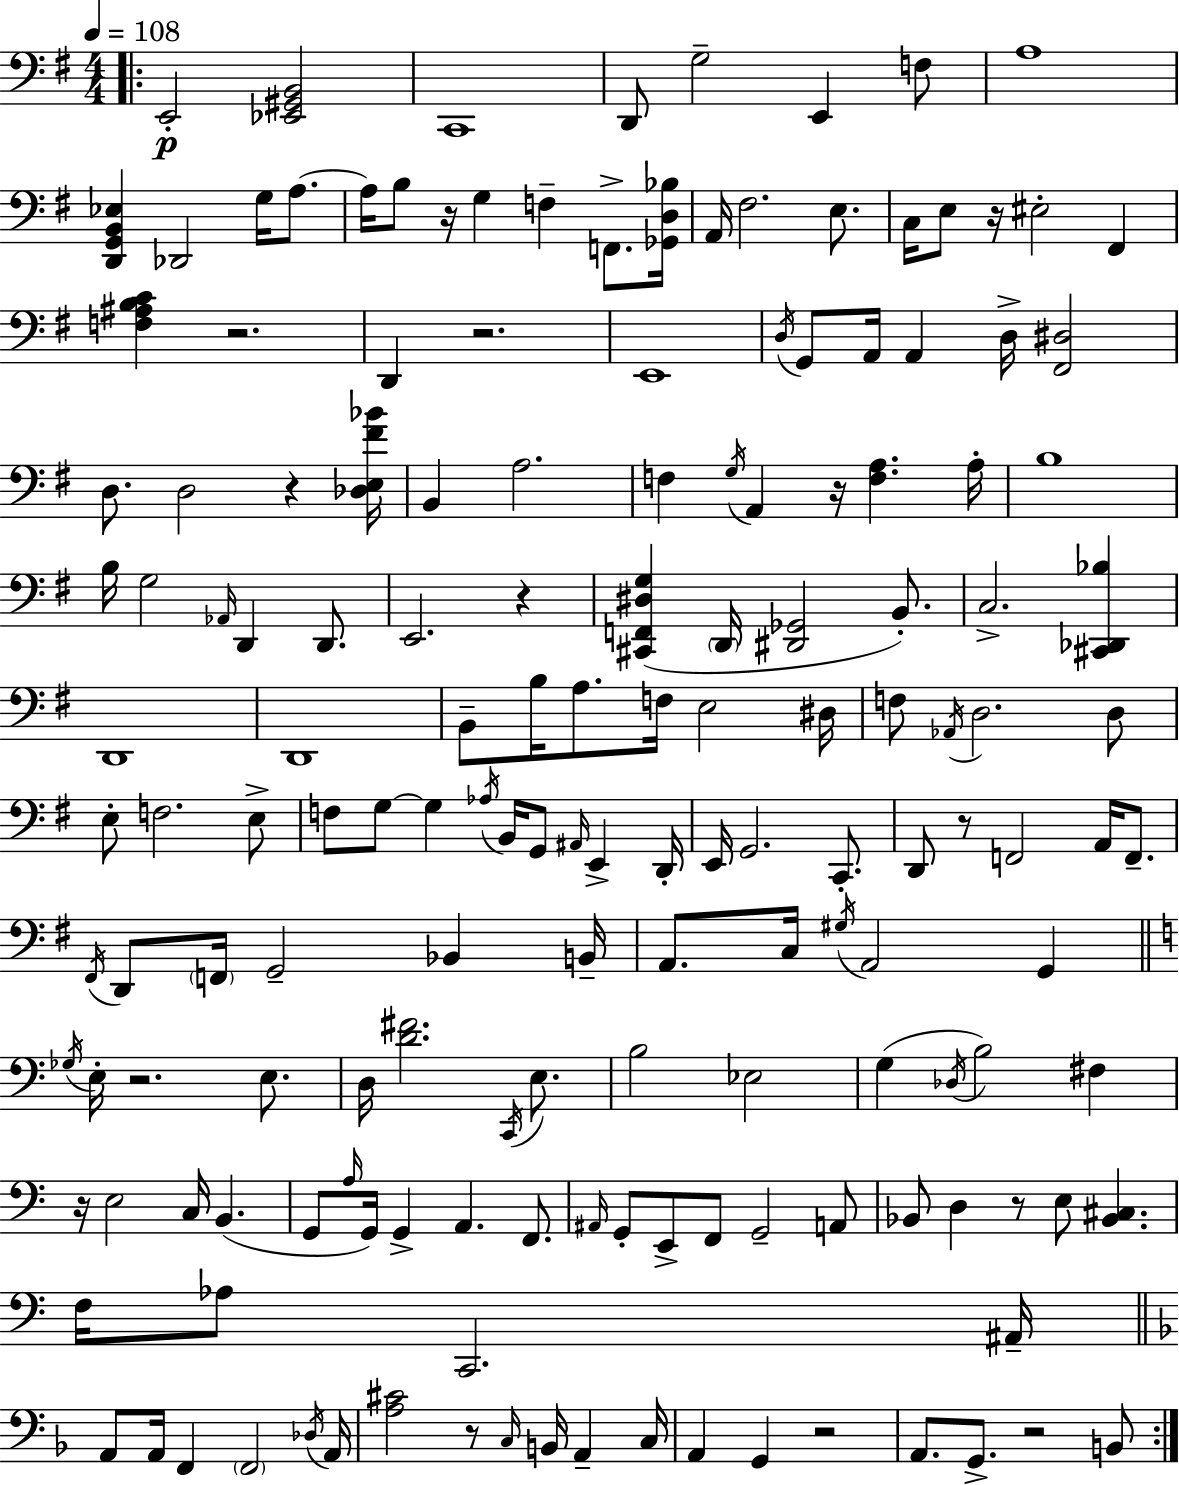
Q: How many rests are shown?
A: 14